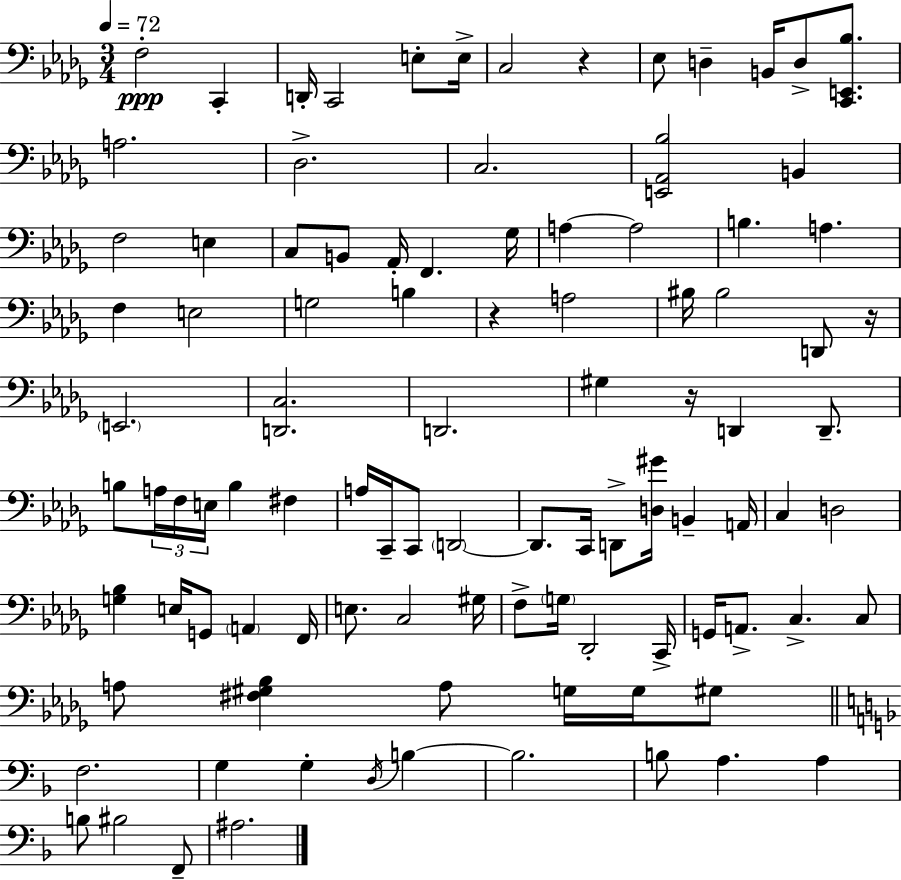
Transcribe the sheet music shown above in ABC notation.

X:1
T:
M:3/4
L:1/8
Q:1/4=72
K:Bbm clef=bass
!ppp!.F,4 .C,,2 | .=D,,/2 C,,4 .=E, !accent!=E,/2 | C,4 z2 | E, !tenuto!=D,2 =B,,/2 !accent!=D, [C,,=E,,_B,]3/2 |
=A,6 | !accent!D,6 | C,6 | [=E,,A,,B,]4 =B,,2 |
F,4 =E,2 | C, =B,, .A,,/2 F,,3 G,/2 | =A,2- =A,4 | =B,3 =A,3 |
F,2 =E,4 | =G,4 =B,2 | z2 =A,4 | ^B,/2 ^B,4 =D,, z/2 |
=E,,6 | [=D,,C,]6 | =D,,6 | ^G,2 z/2 =D,,2 !tenuto!=D,,3/2 |
=B, (3=A,/2 F,/2 =E,/2 =B,2 ^F,2 | =A,/2 !tenuto!C,,/2 C,, =D,,4- | =D,,3/2 C,,/2 !accent!=D,, [=D,^G]/2 !tenuto!=B,,2 =A,,/2 | C,2 =D,4 |
[=G,B,]2 =E,/2 =G,, =A,,2 F,,/2 | =E,3/2 C,4 ^G,/2 | !accent!F, =G,/2 .D,,4 !accent!C,,/2 | =G,,/2 !accent!=A,,3/2 !accent!C,3 C, |
=A, [^F,^G,B,]2 =A, =G,/2 =G,/2 ^G, ||
K:Dm clef=bass
F,6 | G,2 .G,2 {/D,/2} =B,2- | =B,6 | =B, A,3 A,2 |
=B, ^B,4 !tenuto!F,, | ^A,6 |]